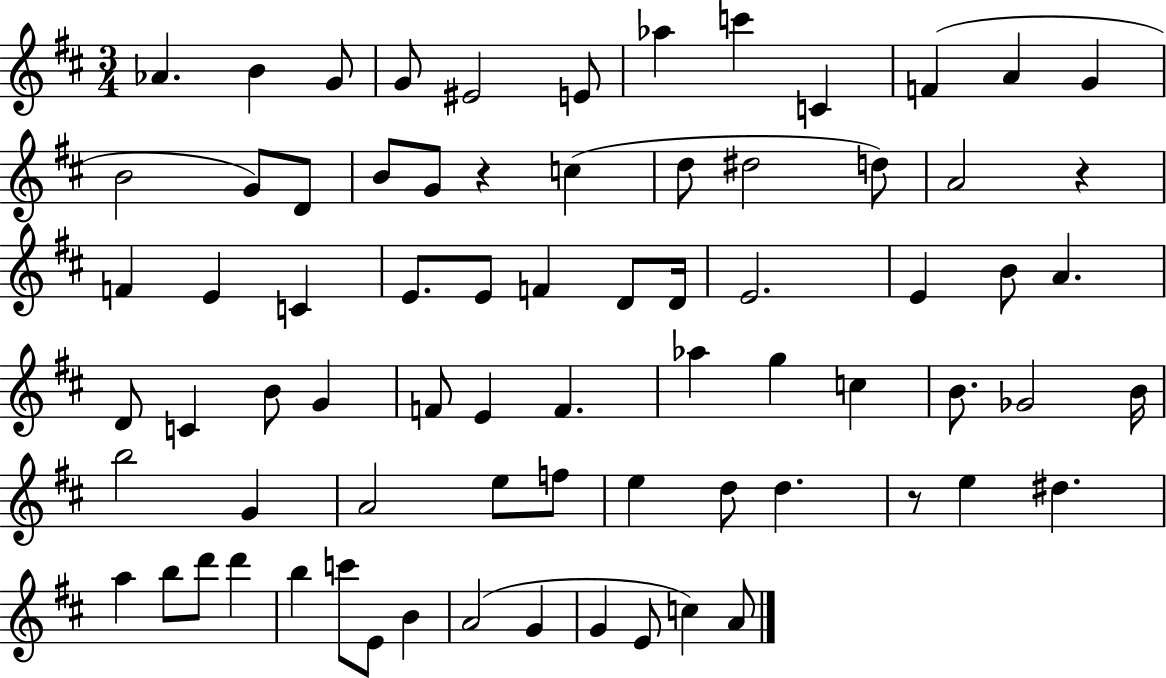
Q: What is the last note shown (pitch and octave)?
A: A4